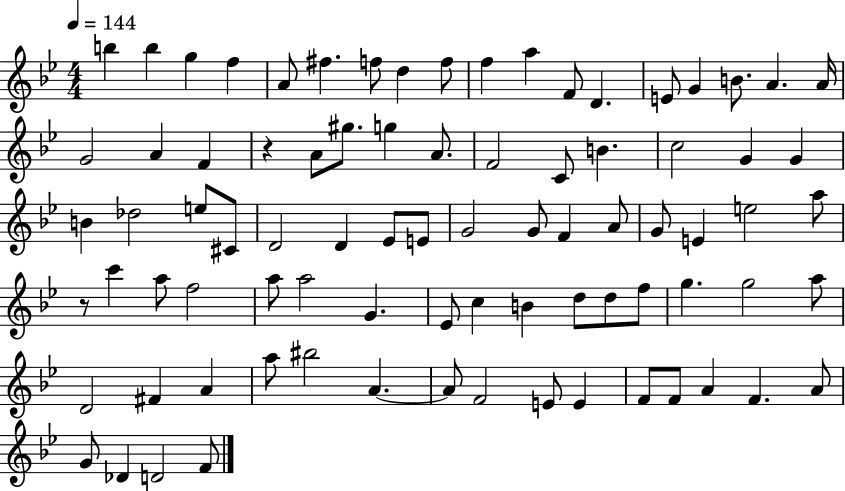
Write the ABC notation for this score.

X:1
T:
M:4/4
L:1/8
Q:1/4=144
K:Bb
=b2 =b2 g2 f2 | A ^f3 =f d2 =f | f2 a2 F D3 | =E G2 =B3/2 A3 A/2 |
G4 A2 F2 | z2 A ^g3/2 =g2 A3/2 | F4 C =B3 | c4 G2 G2 |
=B2 _d4 =e ^C | D4 D2 E =E | G4 G F2 A | G =E2 =e4 a |
z c'2 a f4 | a a4 G3 | E c2 =B2 d d f | g3 g4 a |
D4 ^F2 A2 | a ^b4 A3- | A F4 =E =E2 | F F A2 F3 A |
G _D2 =D4 F |]